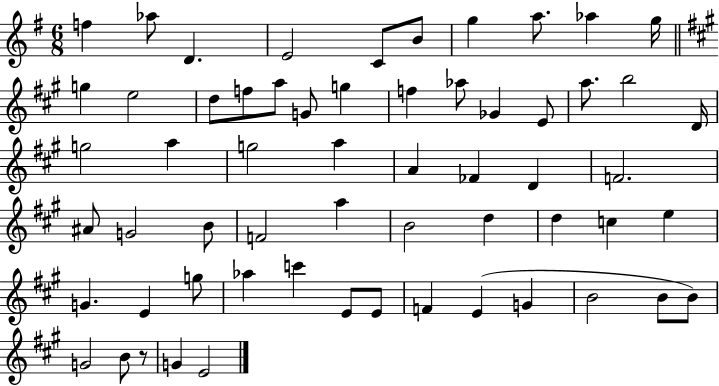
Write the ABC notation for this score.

X:1
T:
M:6/8
L:1/8
K:G
=f2 _a D3 | E4 C B | g2 a3/2 _a2 g/2 ||
K:A
=g2 e4 | d =f a =G =g2 | =f2 _a _G2 E | a3/2 b4 D/2 |
=g4 a2 | =g4 a2 | A2 _F2 D2 | =F6 |
^A =G4 B | =F4 a2 | B4 d2 | d2 =c2 e2 |
=G3 E2 =g | _a2 =c'2 E E | =F2 (E2 =G2 | B4 B B) |
=G4 B z | =G2 E4 |]